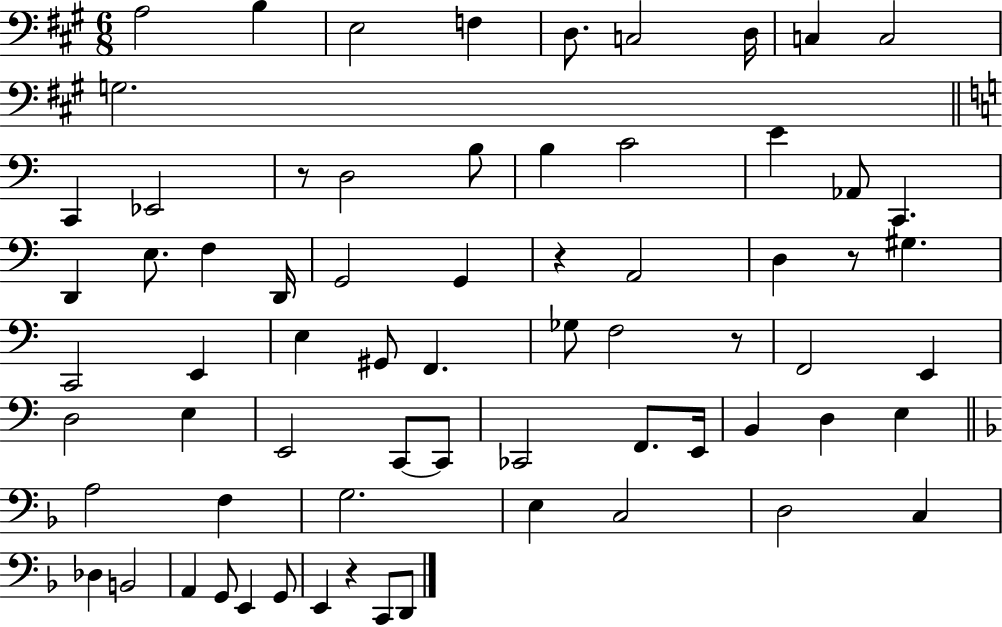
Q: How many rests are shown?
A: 5